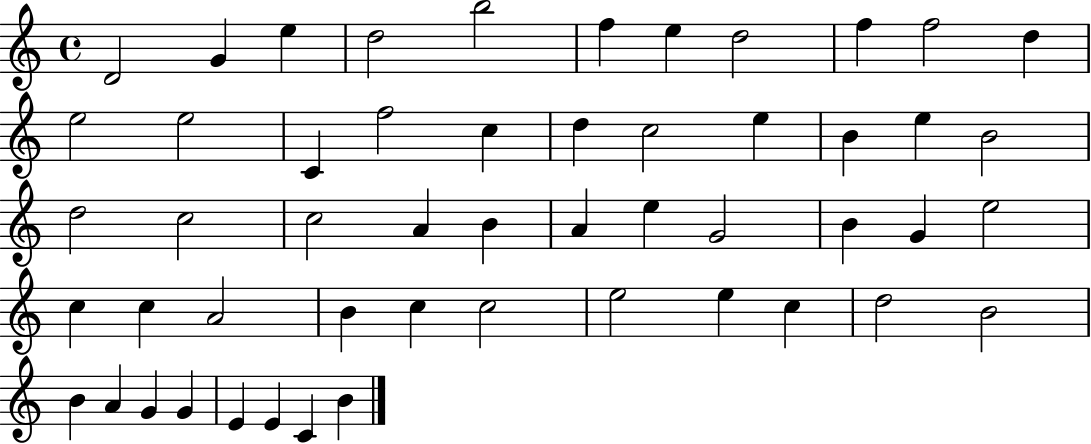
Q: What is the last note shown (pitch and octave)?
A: B4